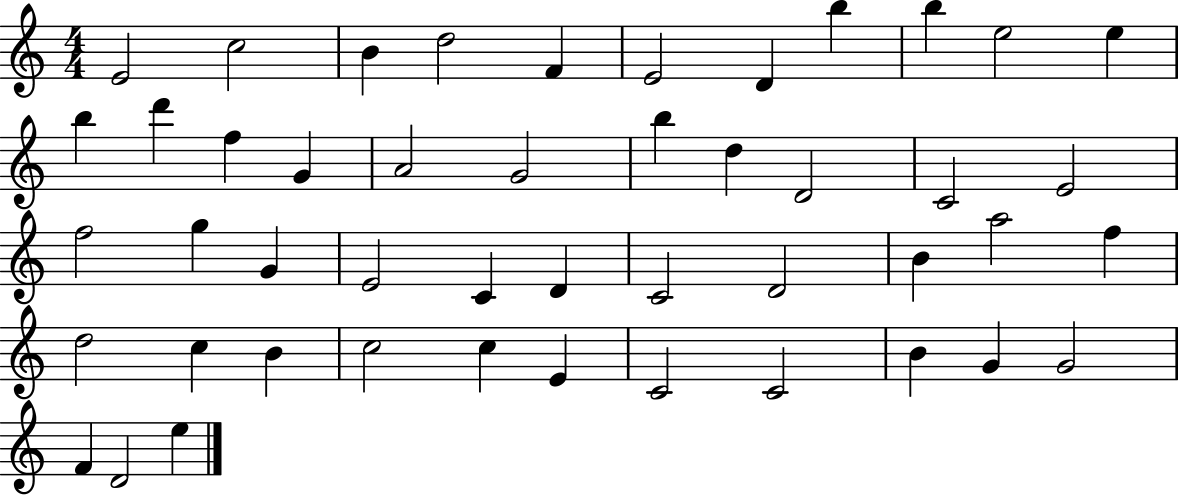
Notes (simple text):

E4/h C5/h B4/q D5/h F4/q E4/h D4/q B5/q B5/q E5/h E5/q B5/q D6/q F5/q G4/q A4/h G4/h B5/q D5/q D4/h C4/h E4/h F5/h G5/q G4/q E4/h C4/q D4/q C4/h D4/h B4/q A5/h F5/q D5/h C5/q B4/q C5/h C5/q E4/q C4/h C4/h B4/q G4/q G4/h F4/q D4/h E5/q